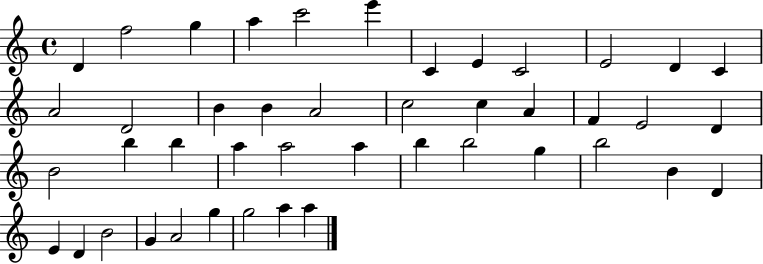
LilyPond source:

{
  \clef treble
  \time 4/4
  \defaultTimeSignature
  \key c \major
  d'4 f''2 g''4 | a''4 c'''2 e'''4 | c'4 e'4 c'2 | e'2 d'4 c'4 | \break a'2 d'2 | b'4 b'4 a'2 | c''2 c''4 a'4 | f'4 e'2 d'4 | \break b'2 b''4 b''4 | a''4 a''2 a''4 | b''4 b''2 g''4 | b''2 b'4 d'4 | \break e'4 d'4 b'2 | g'4 a'2 g''4 | g''2 a''4 a''4 | \bar "|."
}